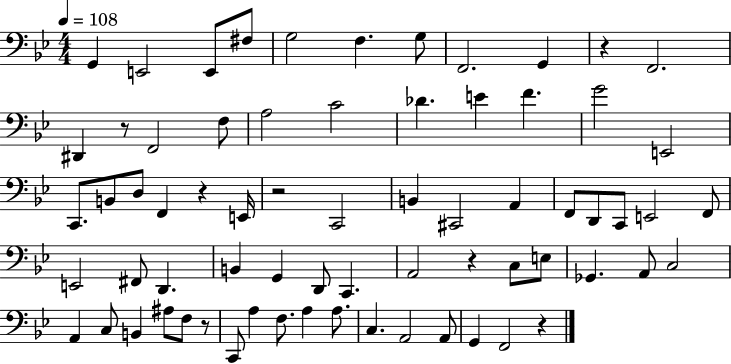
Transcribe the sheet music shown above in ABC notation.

X:1
T:
M:4/4
L:1/8
Q:1/4=108
K:Bb clef=bass
G,,2 =E,,4 =E,, ^F, | G,4 F,3 G, | F,,6 G,,2 | z2 F,,6 |
^D,,2 z F,,4 F, | A,4 C4 | _D3 =E2 F3 | G4 =E,,4 |
C,,3/2 =B,, D, F,,2 z2 =E,,/2 | z4 C,,4 | =B,,2 ^C,,4 A,,2 | F,, D,, C,, =E,,4 F,, |
=E,,4 ^F,, D,,3 | =B,,2 G,,2 D,, C,,3 | A,,4 z2 C, =E, | _G,,3 A,, C,4 |
A,,2 C, =B,,2 ^A, F, z | C,, A,2 F,3/2 A,2 A,3/2 | C,3 A,,4 A,, | G,,2 F,,4 z2 |]